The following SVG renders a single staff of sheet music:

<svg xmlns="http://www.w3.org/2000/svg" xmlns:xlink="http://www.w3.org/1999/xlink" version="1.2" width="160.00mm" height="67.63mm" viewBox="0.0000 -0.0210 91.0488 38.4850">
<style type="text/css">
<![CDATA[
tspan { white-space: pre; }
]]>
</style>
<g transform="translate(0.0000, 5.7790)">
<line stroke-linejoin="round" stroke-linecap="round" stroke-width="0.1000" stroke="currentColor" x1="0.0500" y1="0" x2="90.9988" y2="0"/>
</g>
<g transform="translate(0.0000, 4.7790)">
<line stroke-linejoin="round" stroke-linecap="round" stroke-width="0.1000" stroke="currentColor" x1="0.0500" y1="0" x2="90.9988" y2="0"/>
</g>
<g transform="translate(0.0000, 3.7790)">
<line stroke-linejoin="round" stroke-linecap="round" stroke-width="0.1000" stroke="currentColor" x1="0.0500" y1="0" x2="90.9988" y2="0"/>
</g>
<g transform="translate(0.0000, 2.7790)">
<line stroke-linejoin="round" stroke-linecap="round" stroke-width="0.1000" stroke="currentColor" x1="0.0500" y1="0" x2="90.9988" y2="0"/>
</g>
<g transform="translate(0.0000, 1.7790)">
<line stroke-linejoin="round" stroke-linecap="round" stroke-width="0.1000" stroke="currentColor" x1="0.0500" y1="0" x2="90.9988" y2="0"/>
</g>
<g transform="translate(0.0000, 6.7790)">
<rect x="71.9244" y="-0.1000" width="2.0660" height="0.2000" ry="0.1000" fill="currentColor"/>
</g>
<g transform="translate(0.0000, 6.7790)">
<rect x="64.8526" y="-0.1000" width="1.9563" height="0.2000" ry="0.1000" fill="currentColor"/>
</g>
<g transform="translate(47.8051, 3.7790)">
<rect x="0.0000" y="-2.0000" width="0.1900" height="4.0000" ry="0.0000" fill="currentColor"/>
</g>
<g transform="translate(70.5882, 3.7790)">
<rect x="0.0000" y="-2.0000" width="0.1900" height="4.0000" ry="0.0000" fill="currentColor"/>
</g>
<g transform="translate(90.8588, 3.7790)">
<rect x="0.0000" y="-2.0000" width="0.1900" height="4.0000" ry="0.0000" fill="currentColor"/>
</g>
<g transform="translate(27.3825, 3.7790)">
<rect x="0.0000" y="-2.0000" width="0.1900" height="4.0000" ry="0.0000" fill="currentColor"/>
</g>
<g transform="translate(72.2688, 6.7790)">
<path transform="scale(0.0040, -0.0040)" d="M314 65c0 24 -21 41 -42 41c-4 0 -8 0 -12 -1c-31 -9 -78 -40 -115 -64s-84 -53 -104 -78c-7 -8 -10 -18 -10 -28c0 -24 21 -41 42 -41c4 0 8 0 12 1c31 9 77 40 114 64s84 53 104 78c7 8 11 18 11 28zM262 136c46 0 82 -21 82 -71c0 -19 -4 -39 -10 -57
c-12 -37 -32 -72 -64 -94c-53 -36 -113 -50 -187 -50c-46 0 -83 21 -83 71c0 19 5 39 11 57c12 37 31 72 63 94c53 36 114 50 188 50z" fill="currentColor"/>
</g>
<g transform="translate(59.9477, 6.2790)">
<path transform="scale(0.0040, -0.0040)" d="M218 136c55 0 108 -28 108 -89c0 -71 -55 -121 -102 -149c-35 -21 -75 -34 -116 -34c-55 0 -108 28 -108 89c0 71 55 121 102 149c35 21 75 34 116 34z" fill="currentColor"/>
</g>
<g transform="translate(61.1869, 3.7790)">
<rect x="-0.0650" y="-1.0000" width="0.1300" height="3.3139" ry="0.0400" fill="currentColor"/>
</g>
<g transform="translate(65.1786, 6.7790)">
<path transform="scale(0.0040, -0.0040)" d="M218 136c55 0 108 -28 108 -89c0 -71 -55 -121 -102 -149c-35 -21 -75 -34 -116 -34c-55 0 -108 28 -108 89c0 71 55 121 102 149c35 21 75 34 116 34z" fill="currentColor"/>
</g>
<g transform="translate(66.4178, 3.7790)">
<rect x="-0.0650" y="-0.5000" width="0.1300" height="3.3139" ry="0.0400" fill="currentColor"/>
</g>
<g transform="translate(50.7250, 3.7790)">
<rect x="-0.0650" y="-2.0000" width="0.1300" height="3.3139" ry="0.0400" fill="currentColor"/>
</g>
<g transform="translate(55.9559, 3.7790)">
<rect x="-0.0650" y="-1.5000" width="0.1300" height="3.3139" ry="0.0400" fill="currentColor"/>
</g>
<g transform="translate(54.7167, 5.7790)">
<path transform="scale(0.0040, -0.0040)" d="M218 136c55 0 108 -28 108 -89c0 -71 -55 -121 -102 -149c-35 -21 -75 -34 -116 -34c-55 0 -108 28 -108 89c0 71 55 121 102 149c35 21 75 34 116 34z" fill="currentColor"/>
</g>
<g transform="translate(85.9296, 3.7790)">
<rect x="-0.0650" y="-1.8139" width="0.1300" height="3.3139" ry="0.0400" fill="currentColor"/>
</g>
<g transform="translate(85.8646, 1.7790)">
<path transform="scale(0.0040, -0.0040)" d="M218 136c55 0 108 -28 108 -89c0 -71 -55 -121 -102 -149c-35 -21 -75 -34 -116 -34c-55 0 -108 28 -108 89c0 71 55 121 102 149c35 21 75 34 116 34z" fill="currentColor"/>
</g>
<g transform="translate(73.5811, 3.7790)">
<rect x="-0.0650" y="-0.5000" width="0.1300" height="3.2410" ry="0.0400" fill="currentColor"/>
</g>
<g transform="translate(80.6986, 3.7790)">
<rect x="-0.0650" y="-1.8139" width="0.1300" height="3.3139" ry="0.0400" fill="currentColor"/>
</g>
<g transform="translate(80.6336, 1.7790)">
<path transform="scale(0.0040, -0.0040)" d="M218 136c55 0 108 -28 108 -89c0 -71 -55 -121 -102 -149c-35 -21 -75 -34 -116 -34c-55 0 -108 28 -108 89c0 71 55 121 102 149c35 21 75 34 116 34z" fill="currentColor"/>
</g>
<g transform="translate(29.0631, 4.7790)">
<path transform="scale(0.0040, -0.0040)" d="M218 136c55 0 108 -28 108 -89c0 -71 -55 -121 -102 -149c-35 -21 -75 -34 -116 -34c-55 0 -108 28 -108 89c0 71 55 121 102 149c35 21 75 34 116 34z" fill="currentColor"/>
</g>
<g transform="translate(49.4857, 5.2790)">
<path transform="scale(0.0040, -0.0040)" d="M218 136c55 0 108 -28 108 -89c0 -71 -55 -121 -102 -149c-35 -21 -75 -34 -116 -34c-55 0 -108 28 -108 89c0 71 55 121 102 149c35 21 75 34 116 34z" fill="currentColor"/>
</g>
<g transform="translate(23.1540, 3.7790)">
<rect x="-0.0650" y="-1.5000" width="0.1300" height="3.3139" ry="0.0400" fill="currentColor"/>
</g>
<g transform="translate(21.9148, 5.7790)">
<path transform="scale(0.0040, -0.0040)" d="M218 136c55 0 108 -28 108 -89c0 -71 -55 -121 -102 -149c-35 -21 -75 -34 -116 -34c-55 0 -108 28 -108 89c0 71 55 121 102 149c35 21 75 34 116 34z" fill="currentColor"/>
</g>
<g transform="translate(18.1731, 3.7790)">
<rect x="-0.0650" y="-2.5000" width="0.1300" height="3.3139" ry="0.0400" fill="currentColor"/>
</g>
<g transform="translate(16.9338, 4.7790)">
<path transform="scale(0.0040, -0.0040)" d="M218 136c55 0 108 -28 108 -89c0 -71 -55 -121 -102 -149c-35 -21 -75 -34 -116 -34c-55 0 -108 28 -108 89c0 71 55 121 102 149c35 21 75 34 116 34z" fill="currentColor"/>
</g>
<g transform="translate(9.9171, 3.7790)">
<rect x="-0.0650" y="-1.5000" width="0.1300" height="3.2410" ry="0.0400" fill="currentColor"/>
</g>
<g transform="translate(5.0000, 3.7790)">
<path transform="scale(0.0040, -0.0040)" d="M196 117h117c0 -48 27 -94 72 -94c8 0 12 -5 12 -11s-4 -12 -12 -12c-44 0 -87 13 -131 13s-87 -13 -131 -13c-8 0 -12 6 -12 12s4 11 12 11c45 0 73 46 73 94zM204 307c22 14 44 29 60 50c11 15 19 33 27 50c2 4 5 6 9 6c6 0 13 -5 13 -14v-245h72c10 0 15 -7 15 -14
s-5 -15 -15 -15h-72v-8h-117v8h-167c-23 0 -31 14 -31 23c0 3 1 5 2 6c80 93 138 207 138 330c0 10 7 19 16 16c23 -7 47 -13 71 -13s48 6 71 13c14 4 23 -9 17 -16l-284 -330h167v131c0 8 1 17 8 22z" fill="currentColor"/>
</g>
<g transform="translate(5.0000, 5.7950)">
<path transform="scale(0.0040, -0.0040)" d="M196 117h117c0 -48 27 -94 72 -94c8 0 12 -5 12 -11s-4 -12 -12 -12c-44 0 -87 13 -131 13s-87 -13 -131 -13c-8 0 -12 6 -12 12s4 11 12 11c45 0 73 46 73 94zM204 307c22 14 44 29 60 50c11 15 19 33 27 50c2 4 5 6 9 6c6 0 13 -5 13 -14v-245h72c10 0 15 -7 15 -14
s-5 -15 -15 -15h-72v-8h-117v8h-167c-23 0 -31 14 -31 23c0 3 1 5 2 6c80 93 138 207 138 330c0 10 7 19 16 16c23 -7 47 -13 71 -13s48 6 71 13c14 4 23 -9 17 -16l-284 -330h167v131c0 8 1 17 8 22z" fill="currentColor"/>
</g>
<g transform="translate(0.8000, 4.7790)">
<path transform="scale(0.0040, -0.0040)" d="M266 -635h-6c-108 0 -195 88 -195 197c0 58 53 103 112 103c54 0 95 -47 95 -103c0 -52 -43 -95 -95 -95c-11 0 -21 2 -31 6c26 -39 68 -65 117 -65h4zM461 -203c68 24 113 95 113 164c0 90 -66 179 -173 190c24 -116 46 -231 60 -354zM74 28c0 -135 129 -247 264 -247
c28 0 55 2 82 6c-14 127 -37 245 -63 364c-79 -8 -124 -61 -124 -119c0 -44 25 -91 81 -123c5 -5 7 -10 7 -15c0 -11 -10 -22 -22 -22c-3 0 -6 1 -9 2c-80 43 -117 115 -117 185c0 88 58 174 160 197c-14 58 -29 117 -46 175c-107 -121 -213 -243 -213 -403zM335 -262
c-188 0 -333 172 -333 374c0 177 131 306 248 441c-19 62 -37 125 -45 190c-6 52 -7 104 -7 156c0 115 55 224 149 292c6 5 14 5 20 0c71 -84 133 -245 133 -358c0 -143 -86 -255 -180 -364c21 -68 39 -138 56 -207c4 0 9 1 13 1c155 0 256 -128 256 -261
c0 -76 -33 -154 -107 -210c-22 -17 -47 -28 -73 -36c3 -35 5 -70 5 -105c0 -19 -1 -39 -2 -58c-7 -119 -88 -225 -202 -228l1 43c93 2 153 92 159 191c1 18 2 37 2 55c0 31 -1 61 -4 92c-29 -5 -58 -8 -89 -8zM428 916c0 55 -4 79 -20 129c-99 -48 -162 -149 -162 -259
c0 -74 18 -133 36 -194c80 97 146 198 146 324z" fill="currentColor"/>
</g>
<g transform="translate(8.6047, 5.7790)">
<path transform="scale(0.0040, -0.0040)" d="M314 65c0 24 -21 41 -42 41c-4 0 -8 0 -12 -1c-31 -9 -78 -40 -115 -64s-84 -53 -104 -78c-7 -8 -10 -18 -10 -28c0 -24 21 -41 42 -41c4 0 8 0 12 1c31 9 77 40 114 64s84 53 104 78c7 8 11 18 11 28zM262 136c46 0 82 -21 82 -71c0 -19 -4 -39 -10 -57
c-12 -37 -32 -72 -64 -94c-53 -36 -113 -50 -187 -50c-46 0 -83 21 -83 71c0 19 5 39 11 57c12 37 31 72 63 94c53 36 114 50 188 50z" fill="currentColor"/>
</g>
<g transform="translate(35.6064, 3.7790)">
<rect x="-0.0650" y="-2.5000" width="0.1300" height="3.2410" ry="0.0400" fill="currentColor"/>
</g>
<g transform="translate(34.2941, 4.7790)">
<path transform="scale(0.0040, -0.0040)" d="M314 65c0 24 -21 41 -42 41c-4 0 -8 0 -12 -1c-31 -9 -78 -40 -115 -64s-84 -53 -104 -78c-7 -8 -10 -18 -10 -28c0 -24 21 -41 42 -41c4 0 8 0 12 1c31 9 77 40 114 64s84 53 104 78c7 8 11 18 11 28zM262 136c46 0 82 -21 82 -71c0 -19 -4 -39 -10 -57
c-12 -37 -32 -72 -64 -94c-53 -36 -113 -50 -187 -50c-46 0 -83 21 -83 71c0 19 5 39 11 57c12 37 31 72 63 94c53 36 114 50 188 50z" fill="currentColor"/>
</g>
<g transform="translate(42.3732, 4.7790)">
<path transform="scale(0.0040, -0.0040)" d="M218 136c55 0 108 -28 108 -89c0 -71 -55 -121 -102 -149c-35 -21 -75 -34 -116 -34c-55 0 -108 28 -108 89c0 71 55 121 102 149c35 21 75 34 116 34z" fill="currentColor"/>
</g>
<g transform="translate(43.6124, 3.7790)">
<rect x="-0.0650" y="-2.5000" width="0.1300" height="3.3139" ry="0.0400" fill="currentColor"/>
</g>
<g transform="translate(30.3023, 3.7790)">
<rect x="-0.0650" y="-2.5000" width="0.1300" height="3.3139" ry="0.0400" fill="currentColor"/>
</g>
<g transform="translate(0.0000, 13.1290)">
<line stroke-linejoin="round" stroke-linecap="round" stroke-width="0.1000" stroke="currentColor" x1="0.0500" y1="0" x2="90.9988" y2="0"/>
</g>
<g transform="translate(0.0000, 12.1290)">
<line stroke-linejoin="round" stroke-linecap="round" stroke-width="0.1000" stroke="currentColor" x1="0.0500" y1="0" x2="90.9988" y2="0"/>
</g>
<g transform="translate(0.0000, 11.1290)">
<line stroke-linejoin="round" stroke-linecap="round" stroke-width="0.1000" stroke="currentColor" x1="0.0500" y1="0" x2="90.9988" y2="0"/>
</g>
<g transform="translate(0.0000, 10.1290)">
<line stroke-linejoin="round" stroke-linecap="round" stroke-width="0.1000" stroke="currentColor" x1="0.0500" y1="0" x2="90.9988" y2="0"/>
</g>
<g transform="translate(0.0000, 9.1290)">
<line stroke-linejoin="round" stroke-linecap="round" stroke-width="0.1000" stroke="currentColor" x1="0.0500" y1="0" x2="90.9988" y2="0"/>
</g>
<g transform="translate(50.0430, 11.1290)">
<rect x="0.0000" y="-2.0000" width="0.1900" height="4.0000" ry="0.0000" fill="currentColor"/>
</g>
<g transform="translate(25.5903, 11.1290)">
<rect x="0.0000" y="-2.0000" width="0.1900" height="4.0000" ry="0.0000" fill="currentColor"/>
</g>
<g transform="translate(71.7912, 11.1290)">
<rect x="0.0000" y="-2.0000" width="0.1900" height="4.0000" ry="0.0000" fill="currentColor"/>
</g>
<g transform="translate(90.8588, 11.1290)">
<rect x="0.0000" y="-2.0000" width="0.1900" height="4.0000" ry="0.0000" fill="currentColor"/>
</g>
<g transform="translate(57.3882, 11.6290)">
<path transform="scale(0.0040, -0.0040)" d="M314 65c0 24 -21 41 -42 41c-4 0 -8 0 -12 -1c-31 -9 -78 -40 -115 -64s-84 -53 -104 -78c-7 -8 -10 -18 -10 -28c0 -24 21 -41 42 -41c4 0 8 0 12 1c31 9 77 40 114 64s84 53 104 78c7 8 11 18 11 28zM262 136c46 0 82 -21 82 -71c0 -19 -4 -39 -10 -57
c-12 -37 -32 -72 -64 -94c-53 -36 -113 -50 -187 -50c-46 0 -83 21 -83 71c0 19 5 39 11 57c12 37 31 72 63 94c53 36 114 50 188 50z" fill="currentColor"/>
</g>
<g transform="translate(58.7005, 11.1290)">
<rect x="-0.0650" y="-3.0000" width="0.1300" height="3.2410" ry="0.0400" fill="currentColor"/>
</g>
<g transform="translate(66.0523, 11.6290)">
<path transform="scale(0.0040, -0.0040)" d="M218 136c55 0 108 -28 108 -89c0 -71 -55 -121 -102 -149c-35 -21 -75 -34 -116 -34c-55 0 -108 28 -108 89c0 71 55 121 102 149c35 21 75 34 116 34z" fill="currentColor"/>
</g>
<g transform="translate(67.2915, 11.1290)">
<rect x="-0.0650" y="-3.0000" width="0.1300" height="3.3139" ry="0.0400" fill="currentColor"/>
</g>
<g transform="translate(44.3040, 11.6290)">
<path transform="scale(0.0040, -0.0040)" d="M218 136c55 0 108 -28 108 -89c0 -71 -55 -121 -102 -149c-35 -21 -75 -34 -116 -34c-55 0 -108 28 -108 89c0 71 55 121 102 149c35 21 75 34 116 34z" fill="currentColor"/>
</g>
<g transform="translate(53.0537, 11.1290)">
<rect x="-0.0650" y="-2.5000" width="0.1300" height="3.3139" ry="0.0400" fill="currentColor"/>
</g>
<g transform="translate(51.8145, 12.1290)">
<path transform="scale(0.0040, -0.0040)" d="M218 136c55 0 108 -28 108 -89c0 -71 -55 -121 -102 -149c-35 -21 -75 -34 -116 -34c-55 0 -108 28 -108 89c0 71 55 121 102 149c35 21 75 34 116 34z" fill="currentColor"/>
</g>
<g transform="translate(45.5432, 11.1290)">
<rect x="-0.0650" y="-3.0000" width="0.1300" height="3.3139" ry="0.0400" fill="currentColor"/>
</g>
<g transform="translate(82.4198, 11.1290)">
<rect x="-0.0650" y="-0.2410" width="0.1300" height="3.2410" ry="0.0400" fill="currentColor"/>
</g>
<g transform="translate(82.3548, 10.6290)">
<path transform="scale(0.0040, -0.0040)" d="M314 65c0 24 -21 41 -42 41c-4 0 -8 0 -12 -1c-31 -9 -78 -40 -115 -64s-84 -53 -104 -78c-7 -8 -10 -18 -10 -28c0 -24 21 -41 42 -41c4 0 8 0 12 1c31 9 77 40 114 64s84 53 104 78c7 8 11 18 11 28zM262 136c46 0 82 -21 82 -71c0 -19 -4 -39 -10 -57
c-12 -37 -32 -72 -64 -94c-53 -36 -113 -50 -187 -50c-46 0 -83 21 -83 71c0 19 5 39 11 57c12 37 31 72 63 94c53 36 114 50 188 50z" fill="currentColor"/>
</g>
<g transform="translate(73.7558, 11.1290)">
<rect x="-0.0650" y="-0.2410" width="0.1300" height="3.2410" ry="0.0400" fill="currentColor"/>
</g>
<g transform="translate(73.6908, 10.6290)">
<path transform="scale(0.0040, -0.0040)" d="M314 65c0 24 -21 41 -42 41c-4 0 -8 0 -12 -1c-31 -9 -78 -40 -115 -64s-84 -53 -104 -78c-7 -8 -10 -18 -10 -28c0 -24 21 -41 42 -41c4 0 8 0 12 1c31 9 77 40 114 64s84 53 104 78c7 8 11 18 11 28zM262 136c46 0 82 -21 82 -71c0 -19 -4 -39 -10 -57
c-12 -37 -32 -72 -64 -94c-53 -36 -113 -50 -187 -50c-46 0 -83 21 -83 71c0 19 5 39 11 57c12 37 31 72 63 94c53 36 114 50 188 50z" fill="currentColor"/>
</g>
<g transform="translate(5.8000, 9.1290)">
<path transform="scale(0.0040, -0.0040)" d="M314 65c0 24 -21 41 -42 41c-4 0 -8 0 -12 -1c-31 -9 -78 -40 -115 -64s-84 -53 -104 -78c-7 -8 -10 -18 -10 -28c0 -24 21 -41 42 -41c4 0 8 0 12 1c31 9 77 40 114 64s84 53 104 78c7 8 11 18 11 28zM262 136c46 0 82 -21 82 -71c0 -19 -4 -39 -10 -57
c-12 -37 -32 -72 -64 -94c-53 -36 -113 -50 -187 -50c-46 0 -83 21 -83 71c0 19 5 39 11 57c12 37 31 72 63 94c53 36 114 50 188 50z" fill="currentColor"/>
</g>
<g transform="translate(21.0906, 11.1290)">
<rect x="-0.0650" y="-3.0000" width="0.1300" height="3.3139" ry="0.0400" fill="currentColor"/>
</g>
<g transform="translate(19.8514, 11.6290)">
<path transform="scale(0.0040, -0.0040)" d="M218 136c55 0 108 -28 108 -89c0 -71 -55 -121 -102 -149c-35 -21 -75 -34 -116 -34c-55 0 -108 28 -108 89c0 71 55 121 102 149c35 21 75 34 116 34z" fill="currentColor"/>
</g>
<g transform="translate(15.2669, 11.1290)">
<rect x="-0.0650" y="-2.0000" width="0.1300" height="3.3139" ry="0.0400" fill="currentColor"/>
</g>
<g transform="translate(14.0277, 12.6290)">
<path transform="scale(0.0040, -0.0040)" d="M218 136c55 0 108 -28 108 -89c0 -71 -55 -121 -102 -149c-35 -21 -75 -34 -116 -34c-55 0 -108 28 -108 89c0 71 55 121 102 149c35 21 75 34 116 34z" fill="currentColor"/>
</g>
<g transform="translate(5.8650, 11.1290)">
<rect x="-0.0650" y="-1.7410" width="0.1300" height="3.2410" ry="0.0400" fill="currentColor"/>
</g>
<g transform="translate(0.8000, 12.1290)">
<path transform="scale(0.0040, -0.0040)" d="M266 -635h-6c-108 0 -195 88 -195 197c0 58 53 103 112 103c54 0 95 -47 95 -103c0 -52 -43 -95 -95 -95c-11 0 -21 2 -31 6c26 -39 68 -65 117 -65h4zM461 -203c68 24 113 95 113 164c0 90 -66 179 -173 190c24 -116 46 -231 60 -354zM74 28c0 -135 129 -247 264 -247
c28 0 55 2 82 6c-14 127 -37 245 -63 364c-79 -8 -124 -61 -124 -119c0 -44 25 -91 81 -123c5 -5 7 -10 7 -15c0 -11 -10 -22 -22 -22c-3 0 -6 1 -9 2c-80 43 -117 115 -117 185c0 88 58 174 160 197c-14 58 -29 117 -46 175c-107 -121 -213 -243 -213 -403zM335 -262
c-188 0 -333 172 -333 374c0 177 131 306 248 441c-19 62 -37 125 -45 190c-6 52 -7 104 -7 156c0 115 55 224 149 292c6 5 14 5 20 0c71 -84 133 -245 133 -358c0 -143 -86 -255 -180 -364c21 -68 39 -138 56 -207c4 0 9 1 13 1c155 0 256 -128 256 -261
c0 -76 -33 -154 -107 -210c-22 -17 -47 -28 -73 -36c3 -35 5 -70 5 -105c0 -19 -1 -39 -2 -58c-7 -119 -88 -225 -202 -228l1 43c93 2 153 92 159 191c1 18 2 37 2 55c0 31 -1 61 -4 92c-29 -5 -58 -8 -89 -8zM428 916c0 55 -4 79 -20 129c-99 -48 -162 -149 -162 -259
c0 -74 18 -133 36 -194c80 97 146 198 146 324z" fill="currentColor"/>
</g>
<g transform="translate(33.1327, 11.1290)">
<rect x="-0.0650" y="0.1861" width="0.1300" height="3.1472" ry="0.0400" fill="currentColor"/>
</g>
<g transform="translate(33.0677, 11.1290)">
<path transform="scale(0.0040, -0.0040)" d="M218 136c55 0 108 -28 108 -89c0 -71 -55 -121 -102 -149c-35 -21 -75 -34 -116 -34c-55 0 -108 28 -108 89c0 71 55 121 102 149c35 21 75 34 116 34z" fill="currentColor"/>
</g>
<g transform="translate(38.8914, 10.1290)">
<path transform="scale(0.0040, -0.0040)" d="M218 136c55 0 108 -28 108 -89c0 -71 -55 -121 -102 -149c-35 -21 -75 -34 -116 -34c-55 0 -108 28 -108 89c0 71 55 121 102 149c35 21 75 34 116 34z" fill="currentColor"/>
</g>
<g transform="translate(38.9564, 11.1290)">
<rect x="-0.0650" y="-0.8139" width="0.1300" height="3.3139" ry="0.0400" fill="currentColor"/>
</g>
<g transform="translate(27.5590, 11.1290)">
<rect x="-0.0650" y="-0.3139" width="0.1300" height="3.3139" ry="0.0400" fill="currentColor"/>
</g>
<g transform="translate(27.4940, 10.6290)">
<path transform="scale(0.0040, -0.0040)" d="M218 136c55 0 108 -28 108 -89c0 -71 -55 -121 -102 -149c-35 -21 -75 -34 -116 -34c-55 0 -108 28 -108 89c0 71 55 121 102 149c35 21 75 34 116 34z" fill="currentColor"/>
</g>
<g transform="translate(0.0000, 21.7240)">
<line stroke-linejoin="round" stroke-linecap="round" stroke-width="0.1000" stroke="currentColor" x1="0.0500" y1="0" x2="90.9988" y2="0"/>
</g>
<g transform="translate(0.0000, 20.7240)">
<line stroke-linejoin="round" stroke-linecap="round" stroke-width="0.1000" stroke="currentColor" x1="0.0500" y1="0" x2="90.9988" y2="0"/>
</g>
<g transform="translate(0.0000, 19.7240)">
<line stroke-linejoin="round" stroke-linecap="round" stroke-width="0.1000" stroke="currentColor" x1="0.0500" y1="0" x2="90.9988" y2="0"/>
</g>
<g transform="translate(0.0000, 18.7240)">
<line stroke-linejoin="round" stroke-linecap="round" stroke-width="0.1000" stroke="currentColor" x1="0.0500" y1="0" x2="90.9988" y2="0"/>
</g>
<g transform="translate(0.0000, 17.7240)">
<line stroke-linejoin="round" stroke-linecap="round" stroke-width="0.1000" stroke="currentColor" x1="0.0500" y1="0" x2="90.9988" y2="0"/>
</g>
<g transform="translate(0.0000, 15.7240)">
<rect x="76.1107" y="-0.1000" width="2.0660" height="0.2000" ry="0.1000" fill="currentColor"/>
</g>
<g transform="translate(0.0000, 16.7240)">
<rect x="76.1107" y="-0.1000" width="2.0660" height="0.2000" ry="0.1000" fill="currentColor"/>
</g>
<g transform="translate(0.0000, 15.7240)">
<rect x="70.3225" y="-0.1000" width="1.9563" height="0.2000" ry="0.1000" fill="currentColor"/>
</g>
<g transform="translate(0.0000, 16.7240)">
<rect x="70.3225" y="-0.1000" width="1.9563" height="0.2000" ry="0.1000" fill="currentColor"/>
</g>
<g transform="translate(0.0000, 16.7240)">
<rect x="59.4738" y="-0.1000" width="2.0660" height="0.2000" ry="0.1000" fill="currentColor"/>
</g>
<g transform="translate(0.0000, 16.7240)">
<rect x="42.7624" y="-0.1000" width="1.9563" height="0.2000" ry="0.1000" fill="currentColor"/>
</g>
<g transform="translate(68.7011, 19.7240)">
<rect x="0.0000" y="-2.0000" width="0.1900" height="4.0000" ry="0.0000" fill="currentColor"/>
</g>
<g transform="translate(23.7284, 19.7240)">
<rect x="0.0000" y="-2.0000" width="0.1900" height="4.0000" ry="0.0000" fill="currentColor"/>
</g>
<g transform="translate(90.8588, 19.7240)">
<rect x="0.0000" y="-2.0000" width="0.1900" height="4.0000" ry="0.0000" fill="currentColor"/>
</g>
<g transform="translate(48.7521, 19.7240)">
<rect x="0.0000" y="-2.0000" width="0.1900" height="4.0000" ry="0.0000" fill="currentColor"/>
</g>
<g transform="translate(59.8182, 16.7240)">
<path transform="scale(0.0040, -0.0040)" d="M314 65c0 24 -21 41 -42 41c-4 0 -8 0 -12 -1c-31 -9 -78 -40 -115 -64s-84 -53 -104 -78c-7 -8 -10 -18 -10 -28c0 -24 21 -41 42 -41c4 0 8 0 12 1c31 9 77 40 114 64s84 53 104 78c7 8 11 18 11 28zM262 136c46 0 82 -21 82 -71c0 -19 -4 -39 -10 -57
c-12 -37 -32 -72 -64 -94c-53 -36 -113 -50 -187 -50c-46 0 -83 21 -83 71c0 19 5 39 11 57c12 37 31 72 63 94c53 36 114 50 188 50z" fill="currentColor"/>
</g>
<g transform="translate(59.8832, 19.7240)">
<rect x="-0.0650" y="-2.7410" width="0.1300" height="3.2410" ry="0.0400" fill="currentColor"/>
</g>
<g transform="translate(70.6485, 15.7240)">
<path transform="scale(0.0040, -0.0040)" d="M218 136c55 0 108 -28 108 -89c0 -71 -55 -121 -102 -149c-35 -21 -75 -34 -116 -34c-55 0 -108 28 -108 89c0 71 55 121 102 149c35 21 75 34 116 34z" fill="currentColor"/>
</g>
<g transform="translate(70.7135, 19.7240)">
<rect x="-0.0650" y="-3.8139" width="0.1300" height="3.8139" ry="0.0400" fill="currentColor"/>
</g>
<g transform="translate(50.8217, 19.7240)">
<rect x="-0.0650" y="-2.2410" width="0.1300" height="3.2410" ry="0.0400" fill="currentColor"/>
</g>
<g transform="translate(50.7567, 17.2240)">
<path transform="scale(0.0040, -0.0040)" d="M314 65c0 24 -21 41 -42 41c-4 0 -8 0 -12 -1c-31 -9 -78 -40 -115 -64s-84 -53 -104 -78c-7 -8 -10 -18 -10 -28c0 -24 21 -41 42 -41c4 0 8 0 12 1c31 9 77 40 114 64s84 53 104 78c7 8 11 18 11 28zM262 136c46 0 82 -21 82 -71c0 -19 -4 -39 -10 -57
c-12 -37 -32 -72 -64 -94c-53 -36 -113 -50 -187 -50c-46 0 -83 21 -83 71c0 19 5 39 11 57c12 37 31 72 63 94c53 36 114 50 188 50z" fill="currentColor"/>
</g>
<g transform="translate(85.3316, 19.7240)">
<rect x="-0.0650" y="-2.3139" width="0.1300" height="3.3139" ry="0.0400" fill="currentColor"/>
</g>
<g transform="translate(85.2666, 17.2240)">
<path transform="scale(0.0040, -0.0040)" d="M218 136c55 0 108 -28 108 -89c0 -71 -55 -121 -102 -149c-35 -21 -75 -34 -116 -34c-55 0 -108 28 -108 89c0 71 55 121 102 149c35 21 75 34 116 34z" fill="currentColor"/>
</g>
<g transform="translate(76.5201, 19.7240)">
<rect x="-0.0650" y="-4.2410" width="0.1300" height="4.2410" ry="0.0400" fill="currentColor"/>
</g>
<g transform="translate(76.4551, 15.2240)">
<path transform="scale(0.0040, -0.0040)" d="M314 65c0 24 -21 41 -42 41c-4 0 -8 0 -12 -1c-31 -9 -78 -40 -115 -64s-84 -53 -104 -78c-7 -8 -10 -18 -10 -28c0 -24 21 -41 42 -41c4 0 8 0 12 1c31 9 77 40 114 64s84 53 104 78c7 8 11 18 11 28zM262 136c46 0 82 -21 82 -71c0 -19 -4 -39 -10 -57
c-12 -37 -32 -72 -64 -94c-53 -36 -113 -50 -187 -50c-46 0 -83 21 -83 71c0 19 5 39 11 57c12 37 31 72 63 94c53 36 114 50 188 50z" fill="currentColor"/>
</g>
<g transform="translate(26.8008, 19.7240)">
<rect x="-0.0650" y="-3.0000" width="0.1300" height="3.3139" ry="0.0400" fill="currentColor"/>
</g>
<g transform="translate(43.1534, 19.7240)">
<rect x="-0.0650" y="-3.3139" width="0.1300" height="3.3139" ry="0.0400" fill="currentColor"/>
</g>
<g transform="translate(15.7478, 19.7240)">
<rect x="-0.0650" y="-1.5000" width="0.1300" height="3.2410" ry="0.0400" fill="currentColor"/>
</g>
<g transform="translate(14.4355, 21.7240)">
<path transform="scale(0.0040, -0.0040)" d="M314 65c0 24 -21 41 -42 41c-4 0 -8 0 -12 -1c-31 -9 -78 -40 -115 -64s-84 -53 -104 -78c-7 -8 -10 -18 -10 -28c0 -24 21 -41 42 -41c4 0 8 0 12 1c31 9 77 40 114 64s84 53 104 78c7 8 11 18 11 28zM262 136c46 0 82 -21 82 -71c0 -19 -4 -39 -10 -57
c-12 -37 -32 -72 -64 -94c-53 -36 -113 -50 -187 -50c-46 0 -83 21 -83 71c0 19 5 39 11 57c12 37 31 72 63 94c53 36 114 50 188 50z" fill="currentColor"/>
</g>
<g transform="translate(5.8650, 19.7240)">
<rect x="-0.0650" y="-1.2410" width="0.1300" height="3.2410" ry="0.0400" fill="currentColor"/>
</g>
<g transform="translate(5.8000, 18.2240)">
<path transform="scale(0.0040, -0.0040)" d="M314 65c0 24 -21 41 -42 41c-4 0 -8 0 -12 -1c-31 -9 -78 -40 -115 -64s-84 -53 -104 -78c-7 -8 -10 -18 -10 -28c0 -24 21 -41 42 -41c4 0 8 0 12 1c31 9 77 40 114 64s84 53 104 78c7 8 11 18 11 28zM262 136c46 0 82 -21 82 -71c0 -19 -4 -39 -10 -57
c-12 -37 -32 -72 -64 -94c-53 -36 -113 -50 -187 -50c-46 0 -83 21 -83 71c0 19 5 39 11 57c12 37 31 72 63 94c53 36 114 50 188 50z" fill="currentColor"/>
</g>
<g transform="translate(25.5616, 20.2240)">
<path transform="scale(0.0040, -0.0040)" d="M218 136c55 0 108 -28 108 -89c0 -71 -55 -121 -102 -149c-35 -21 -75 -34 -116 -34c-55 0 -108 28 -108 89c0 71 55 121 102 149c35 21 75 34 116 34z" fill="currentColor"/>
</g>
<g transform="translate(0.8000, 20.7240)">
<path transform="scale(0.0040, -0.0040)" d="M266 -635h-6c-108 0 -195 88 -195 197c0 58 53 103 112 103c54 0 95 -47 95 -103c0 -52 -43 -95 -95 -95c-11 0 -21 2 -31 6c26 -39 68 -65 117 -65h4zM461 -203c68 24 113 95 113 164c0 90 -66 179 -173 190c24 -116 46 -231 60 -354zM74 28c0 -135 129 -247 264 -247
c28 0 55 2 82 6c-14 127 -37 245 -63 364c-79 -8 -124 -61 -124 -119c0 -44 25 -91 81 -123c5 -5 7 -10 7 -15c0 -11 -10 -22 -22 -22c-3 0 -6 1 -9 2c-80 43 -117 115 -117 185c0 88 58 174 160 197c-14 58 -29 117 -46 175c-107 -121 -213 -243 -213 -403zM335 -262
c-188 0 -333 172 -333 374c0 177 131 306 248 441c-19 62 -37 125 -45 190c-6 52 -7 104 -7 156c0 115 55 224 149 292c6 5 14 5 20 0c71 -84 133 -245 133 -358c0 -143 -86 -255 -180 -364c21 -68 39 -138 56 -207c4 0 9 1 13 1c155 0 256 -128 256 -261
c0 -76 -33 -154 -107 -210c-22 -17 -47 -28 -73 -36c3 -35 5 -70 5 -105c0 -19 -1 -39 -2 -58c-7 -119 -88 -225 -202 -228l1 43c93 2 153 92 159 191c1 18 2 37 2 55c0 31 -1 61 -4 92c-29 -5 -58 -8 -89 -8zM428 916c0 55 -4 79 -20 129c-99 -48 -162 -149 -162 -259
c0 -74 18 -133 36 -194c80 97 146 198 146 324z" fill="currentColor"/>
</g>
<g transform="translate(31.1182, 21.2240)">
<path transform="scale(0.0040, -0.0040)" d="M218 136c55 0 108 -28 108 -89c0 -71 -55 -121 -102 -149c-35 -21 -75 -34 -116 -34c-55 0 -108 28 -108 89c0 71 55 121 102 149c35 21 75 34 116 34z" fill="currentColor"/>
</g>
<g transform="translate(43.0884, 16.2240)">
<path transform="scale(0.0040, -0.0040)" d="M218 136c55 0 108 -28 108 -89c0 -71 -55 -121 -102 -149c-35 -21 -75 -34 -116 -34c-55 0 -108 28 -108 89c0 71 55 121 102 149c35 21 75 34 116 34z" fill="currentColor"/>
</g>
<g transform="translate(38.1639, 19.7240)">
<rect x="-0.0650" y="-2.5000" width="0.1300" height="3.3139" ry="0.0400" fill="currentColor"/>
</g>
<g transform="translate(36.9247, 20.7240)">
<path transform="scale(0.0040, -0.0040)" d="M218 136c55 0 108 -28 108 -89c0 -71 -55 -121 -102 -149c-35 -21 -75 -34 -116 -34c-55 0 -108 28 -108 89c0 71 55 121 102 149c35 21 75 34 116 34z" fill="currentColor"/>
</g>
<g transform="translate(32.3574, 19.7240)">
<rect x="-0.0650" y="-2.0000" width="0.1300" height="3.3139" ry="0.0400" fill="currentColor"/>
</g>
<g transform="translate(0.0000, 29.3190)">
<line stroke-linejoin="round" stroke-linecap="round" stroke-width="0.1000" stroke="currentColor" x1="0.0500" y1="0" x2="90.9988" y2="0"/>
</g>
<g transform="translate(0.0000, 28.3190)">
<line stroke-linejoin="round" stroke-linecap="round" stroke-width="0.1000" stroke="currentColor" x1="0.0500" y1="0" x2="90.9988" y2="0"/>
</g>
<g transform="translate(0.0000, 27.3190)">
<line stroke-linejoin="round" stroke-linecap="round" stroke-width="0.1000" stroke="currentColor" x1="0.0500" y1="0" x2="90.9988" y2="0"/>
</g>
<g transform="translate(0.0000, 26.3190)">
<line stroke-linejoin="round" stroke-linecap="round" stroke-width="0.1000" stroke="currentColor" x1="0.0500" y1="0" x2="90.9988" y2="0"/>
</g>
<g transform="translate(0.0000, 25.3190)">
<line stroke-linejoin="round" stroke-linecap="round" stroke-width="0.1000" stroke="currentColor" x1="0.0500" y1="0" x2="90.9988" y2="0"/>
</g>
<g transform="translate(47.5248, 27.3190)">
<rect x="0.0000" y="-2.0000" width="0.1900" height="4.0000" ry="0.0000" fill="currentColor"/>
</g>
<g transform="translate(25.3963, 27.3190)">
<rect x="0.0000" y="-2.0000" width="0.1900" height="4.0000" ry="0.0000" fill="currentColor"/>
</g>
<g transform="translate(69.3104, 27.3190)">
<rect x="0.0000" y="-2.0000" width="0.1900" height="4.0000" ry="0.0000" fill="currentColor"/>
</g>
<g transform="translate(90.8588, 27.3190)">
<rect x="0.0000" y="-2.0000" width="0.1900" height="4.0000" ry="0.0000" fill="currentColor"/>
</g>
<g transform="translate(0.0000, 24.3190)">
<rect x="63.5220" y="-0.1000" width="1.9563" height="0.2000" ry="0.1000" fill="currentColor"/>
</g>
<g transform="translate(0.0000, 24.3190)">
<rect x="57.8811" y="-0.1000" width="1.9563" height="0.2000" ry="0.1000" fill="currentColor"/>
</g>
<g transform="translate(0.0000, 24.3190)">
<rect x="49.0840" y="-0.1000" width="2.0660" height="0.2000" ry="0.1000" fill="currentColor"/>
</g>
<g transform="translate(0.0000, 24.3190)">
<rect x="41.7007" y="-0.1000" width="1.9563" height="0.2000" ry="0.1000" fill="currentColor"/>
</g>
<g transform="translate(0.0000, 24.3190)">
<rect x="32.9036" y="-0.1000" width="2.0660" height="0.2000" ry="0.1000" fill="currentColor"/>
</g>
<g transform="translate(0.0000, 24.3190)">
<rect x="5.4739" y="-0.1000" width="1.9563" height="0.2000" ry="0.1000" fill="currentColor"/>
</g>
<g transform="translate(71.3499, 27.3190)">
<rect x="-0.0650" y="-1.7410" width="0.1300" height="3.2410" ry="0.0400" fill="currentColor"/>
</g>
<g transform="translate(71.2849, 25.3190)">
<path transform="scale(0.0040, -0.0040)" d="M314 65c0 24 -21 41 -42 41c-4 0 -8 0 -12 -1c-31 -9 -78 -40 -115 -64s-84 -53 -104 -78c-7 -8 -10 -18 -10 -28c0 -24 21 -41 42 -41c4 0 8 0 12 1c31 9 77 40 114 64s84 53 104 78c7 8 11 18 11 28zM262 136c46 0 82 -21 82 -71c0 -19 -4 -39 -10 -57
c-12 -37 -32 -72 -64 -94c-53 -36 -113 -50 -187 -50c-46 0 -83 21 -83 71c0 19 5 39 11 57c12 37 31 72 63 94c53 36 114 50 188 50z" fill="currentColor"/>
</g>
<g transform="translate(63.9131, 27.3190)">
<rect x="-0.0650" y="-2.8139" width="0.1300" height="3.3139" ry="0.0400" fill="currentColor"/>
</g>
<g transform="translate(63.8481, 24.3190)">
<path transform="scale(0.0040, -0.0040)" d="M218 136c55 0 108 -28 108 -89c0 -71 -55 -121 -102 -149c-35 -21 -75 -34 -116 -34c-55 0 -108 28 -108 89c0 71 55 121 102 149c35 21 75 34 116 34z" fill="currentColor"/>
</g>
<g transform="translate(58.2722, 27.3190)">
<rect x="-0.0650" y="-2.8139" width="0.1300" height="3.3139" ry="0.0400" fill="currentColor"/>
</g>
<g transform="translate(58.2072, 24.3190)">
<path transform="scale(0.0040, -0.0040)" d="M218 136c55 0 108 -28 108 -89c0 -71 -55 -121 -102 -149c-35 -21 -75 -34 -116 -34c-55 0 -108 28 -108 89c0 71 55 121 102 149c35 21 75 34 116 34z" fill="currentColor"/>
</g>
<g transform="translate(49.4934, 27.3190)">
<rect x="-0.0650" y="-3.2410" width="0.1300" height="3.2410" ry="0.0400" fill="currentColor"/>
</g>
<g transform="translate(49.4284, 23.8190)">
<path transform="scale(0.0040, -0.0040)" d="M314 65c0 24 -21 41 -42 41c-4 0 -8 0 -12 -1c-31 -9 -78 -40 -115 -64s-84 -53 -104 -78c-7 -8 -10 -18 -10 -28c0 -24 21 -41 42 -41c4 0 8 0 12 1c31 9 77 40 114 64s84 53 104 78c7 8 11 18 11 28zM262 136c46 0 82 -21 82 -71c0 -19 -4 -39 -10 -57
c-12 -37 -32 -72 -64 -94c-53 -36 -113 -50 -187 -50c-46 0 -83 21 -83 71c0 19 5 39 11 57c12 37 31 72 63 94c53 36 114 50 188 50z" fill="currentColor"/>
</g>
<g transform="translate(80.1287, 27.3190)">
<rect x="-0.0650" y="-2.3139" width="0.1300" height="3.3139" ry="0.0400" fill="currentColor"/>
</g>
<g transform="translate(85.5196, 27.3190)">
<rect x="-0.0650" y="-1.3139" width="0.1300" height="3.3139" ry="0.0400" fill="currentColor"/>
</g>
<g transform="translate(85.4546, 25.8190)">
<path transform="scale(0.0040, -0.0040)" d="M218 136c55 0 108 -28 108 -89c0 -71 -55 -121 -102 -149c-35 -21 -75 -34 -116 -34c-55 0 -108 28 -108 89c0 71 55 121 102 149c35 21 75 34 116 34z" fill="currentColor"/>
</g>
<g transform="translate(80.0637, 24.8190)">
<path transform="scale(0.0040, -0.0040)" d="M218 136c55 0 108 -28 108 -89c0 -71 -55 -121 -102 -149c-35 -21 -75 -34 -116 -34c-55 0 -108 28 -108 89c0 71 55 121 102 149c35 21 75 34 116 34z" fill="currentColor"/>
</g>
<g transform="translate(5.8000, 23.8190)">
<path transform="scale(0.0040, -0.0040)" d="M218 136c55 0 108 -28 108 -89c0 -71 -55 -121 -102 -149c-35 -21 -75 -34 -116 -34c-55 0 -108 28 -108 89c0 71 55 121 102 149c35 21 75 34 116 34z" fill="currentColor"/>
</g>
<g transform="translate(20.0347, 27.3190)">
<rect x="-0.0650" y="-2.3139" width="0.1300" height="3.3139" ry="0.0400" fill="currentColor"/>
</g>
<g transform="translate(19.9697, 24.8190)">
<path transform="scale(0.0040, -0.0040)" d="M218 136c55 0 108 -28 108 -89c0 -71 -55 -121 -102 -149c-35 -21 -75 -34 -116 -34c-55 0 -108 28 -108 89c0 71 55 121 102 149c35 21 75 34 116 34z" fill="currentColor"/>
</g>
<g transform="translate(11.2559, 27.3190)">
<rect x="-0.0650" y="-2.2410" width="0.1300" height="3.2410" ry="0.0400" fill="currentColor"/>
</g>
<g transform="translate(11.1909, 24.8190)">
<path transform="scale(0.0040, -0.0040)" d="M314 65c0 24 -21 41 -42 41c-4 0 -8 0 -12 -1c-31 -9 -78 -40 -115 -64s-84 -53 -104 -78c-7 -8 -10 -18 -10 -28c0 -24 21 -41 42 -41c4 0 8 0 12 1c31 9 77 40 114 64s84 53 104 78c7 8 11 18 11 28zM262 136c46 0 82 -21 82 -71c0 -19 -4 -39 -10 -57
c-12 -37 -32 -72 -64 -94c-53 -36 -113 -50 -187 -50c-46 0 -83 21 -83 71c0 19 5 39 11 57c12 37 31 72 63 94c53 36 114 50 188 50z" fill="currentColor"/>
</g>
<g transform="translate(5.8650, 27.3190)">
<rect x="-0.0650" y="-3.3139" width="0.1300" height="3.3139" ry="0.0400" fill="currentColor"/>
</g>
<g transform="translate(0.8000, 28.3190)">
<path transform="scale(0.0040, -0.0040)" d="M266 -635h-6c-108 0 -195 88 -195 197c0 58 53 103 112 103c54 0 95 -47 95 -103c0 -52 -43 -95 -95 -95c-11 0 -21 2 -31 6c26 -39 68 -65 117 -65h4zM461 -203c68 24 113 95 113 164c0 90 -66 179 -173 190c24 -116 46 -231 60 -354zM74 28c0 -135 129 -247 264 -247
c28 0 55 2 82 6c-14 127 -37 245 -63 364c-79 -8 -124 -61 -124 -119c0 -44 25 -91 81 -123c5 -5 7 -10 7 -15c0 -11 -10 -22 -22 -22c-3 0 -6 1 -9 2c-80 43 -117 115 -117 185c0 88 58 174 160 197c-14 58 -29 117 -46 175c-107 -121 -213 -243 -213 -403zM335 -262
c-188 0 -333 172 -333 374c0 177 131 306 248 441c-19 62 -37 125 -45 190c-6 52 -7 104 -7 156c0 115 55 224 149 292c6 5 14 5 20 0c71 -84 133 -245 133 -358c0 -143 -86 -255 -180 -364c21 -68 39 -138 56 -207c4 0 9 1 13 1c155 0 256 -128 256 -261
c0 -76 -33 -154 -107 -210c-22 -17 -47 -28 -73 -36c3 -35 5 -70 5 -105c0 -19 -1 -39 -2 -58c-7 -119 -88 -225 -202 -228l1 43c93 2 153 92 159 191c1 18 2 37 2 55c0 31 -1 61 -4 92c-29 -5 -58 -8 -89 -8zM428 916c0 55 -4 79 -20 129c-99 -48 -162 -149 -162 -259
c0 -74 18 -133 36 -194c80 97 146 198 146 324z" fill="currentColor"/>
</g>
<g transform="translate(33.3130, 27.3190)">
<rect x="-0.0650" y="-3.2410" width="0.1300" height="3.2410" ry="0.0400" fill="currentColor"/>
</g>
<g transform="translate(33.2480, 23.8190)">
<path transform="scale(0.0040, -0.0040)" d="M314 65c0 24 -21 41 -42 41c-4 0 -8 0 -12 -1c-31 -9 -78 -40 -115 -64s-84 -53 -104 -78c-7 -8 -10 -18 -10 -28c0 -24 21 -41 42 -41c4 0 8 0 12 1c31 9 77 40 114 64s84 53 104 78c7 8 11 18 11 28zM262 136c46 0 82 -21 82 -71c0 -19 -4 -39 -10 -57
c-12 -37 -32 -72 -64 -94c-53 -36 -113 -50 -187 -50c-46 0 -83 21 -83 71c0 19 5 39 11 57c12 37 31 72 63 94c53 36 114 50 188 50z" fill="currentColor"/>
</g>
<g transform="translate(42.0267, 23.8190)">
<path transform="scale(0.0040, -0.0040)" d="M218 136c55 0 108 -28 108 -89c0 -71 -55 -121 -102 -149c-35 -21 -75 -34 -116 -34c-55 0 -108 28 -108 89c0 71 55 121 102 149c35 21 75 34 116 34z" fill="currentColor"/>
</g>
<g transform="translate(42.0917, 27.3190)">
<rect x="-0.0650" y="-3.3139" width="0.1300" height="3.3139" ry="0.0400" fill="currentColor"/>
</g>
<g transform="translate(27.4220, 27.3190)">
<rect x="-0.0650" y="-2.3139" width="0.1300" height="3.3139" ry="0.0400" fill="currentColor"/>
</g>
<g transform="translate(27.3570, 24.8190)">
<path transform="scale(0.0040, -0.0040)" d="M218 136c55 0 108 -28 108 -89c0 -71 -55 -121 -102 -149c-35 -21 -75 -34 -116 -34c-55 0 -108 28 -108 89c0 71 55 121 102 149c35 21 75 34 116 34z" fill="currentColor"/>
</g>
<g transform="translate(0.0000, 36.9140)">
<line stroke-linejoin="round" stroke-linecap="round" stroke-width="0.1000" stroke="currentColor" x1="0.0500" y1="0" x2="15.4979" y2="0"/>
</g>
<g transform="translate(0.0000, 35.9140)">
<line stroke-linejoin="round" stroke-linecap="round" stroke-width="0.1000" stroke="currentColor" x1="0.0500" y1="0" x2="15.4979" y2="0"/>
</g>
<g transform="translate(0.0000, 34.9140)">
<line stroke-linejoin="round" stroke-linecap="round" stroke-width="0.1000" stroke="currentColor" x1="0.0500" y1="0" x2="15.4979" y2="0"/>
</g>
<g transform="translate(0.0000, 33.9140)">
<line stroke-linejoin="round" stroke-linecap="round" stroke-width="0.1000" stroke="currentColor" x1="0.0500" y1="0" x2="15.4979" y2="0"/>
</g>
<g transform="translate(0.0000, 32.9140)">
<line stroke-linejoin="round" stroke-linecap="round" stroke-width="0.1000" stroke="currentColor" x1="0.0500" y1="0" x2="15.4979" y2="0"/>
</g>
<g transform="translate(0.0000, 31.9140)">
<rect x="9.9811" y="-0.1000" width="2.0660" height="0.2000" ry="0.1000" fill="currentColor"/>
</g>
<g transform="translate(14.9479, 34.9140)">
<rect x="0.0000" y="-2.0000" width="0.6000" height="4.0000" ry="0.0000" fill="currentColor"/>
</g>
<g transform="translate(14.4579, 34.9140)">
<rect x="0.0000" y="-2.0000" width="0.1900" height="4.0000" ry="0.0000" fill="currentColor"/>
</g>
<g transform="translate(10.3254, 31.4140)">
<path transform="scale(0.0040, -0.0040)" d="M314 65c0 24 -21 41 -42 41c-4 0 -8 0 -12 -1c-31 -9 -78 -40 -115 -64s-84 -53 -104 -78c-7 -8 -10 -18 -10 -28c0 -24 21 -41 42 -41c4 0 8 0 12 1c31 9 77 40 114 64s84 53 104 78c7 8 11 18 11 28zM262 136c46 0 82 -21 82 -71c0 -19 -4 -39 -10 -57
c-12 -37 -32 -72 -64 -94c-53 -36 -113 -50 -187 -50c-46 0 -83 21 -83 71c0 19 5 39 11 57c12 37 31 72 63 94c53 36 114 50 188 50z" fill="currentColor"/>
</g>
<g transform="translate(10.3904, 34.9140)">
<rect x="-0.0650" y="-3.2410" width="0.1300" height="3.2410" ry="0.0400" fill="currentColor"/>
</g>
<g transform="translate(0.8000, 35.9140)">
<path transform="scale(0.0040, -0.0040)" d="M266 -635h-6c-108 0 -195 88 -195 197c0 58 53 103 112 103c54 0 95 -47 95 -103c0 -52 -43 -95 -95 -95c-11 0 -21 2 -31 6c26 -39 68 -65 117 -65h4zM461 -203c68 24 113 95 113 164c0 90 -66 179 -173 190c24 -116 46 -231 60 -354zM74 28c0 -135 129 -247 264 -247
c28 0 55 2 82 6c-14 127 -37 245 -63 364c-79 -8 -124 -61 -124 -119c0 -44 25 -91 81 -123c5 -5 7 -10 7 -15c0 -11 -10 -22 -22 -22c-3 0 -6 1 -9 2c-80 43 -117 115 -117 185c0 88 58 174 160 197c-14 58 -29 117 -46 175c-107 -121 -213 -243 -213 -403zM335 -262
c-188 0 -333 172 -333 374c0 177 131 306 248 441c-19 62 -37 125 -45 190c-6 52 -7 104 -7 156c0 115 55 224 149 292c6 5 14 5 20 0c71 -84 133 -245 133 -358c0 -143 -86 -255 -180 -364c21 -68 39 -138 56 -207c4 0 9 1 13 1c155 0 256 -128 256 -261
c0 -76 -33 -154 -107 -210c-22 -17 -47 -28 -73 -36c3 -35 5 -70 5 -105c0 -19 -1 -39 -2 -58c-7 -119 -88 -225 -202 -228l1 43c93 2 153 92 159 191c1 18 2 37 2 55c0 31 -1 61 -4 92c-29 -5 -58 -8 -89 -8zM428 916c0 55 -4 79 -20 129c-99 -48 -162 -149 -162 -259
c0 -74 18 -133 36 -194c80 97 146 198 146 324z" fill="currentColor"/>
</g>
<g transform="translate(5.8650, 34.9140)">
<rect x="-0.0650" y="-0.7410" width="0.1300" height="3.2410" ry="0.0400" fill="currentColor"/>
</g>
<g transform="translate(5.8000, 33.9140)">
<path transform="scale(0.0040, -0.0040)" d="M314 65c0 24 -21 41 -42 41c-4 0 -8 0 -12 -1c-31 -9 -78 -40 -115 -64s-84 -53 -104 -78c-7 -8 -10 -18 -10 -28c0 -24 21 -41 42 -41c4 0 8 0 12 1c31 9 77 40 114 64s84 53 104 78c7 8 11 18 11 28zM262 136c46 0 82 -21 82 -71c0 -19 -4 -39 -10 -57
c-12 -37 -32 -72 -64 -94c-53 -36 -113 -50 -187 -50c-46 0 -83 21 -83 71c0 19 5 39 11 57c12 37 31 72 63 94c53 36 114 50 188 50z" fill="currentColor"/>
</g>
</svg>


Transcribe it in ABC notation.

X:1
T:
M:4/4
L:1/8
K:C
E4 G2 E2 | G2 G4 G2 | F2 E2 D2 C2 | C4 f2 f2 |
f4 F2 A2 | c2 B2 d2 A2 | G2 A4 A2 | c4 c4 |
e4 E4 | A2 F2 G2 b2 | g4 a4 | c'2 d'4 g2 |
b2 g4 g2 | g2 b4 b2 | b4 a2 a2 | f4 g2 e2 |
d4 b4 |]